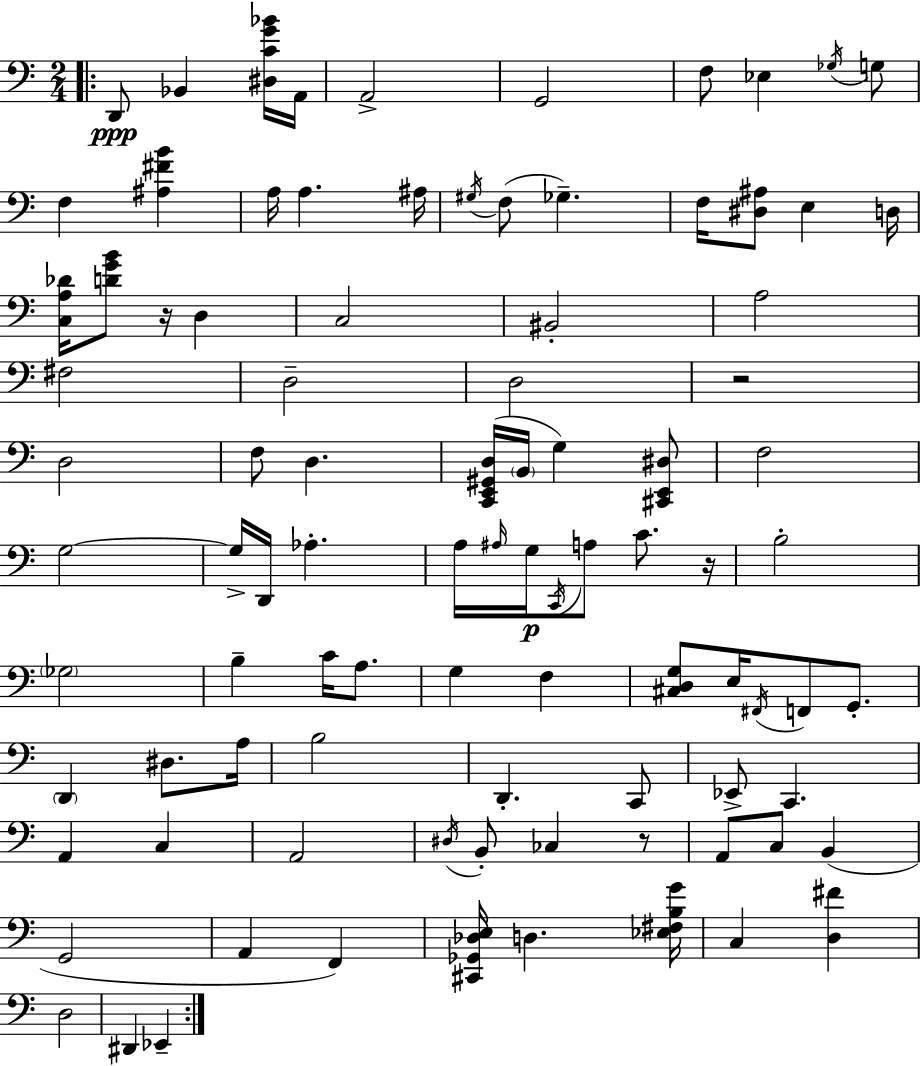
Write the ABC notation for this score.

X:1
T:
M:2/4
L:1/8
K:C clef=bass
|: !ppp!D,, _B,,2 [^D,CG_B]/2 A,,/2 | !accent!A,,4 | G,,4 | F, _E,2 {/_G,/2} =G, |
F,2 [^A,^FB]2 | A,/2 A,3 ^A,/2 | {/^G,/2} (F, !tenuto!_G,3) | F,/2 [^D,^A,] E,2 =D,/2 |
[C,A,_D]/2 [=DGB] z/2 =D,2 | C,4 | .^B,,4 | A,4 |
^F,4 | !tenuto!D,4 | D,4 | z4 |
D,4 | F, D,3 | ([C,,E,,^G,,D,]/2 B,,/2 =G,2) [^C,,E,,^D,] | F,4 |
G,4- | !accent!G,/2 D,,/2 ._A,3 | A,/2 {^A,/2} !p!G,/2 {/C,,/2} =A, C3/2 z/2 | .B,4 |
_G,4 | !tenuto!B,2 C/2 A,3/2 | G,2 F,2 | [^C,D,G,] E,/2 {/^F,,/2} =F,, .G,,3/2 |
D,,2 ^D,3/2 A,/2 | B,4 | .D,,3 C,, | !accent!_E,, C,,3 |
A,,2 C,2 | A,,4 | {/^D,/2} .B,, _C,2 z | A,, C, (B,,2 |
G,,4 | A,,2 F,,2) | [^C,,_G,,_D,E,]/2 =D,3 [_E,^F,B,=G]/2 | C,2 [D,^F]2 |
D,4 | ^D,,2 !tenuto!_E,,2 :|